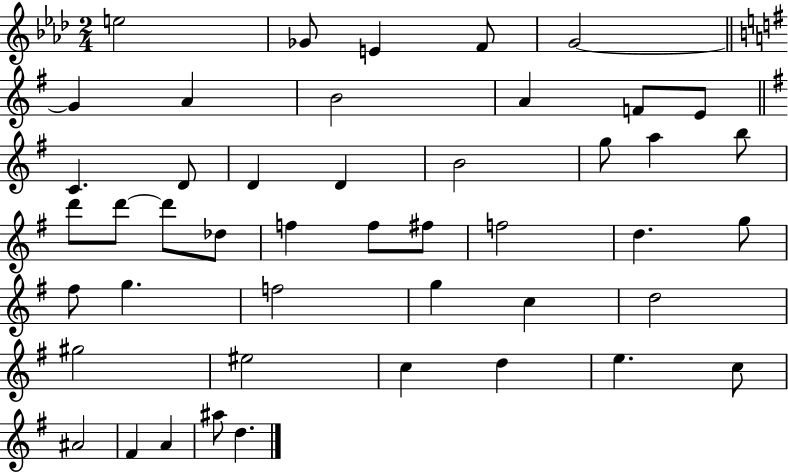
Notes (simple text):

E5/h Gb4/e E4/q F4/e G4/h G4/q A4/q B4/h A4/q F4/e E4/e C4/q. D4/e D4/q D4/q B4/h G5/e A5/q B5/e D6/e D6/e D6/e Db5/e F5/q F5/e F#5/e F5/h D5/q. G5/e F#5/e G5/q. F5/h G5/q C5/q D5/h G#5/h E#5/h C5/q D5/q E5/q. C5/e A#4/h F#4/q A4/q A#5/e D5/q.